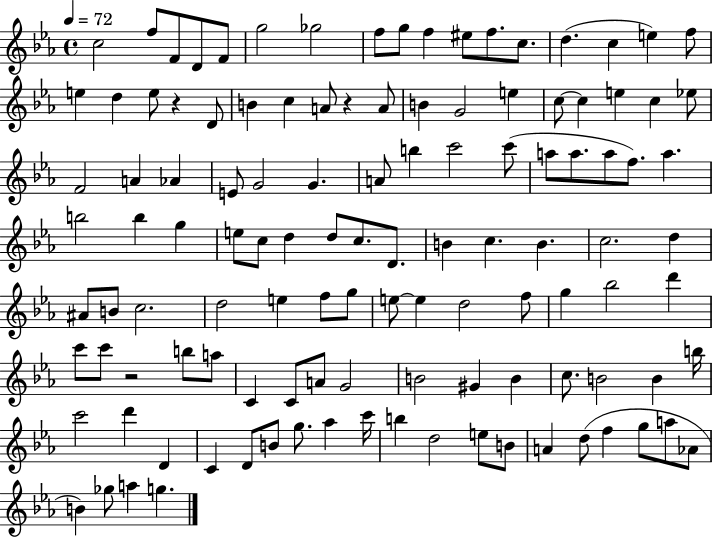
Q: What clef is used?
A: treble